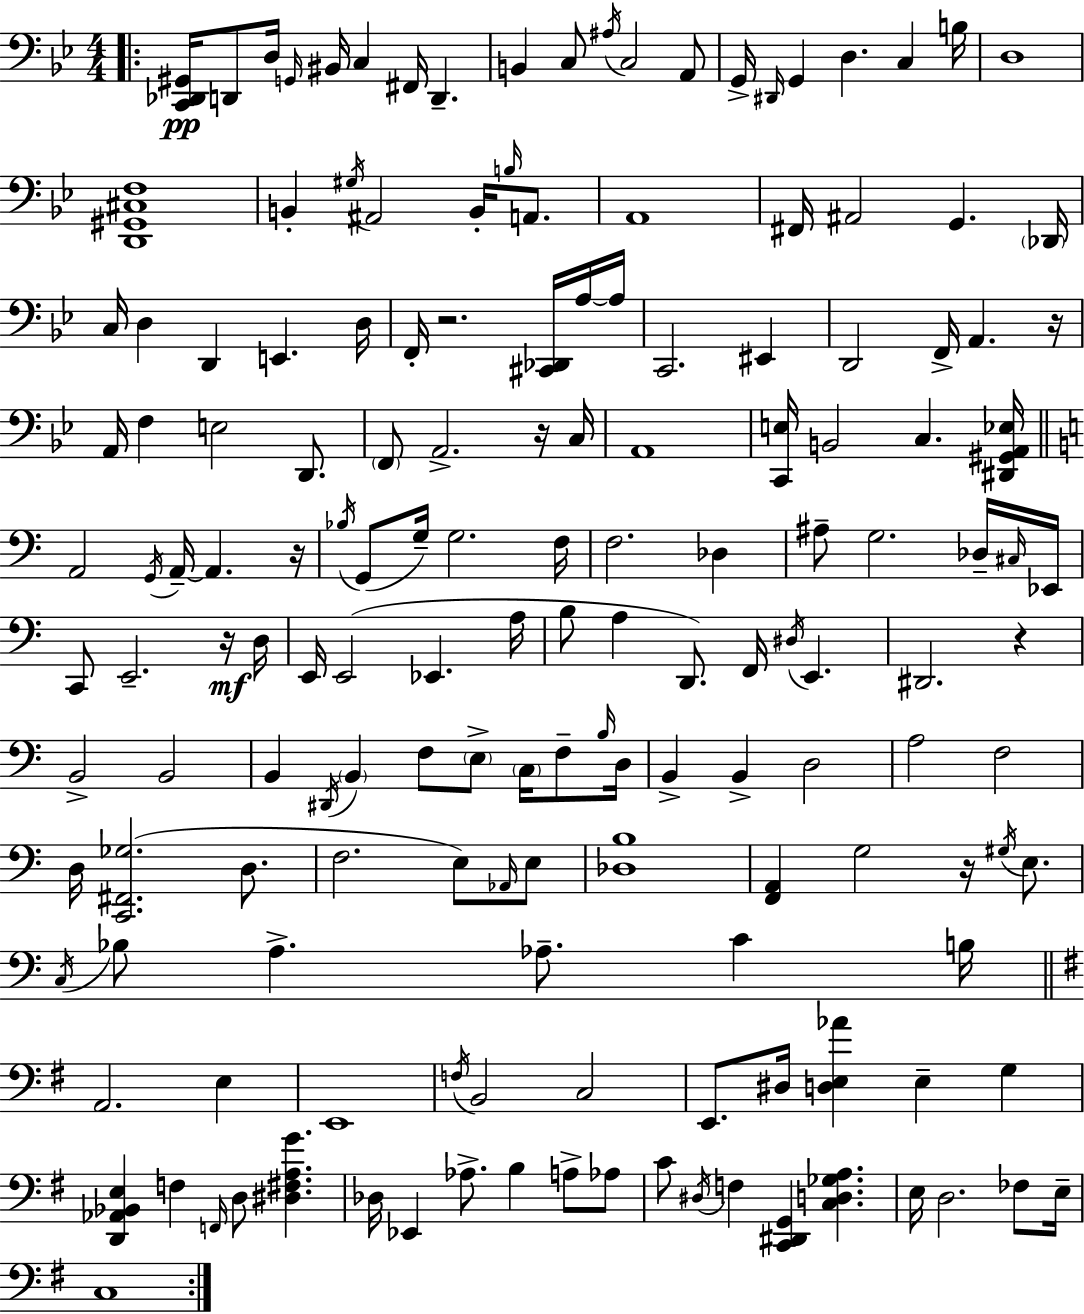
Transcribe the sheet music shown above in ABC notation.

X:1
T:
M:4/4
L:1/8
K:Bb clef=bass
|: !pp![C,,_D,,^G,,]/2 =D,, =D,/2 {=G,,/2} ^B,,/2 C,2 ^F,,/2 !tenuto!=D,,3 | =B,,2 C, {/^A,/2} C,4 =A,, | !accent!G,,/2 {^D,,/2} G,,2 =D,3 C,2 =B,/2 | D,8 |
[D,,^G,,^C,F,]8 | .=B,,2 {/^G,/2} ^A,,4 .=B,,/2 {=B,/2} =A,,3/2 | A,,8 | ^F,,/2 ^A,,4 G,,3 _D,,/2 |
C,/2 D,2 D,,2 =E,,3 D,/2 | .F,,/2 z6 [^C,,_D,,]/2 A,/2- A,/2 | C,,6 ^E,,2 | D,,4 !accent!F,,/2 A,,3 z/2 |
A,,/2 F,2 =E,4 D,,3/2 | F,, !accent!A,,6 z/2 C,/2 | A,,8 | [C,,=E,]/2 =B,,4 C,3 [^D,,^G,,A,,_E,]/2 ||
K:C clef=bass
A,,4 {/G,,/2} !tenuto!A,,/2- A,,3 z/2 | {/_B,/2} (G,, !tenuto!G,/2) G,6 F,/2 | F,6 _D,2 | !tenuto!^A, G,6 !tenuto!_D,/2 {^C,/2} _E,,/2 |
C,, !tenuto!E,,6 !mf!z/2 D,/2 | E,,/2 (E,,4 _E,,3 A,/2 | B, A,2 D,,3/2) F,,/2 {/^D,/2} E,,3 | ^D,,6 z2 |
!accent!B,,4 B,,4 | B,,2 {/^D,,/2} B,,2 F, !accent!E, C,/2 !tenuto!F, {B,/2} =D,/2 | !accent!B,,2 !accent!B,,2 D,4 | A,4 F,4 |
D,/2 ([C,,^F,,_G,]6 D,3/2 | F,6 E,) {_A,,/2} E, | [_D,B,]8 | [F,,A,,]2 G,4 z/2 {/^G,/2} E,3/2 |
{/C,/2} _B, !accent!A,3 !tenuto!_A,3/2 C2 =B,/2 ||
K:G clef=bass
A,,6 E,2 | E,,8 | {/=F,/2} B,,4 C,4 | E,,3/2 ^D,/2 [=D,E,_A]2 !tenuto!E,2 G,2 |
[D,,_A,,_B,,E,]2 =F,2 {=F,,/2} D, [^D,^F,=A,G]3 | _D,/2 _E,,2 !accent!_A,3/2 B,2 !accent!=A, _A, | C {/^D,/2} =F,2 [C,,^D,,G,,]2 [C,=D,_G,A,]3 | E,/2 D,6 _F, !tenuto!E,/2 |
C,8 :|